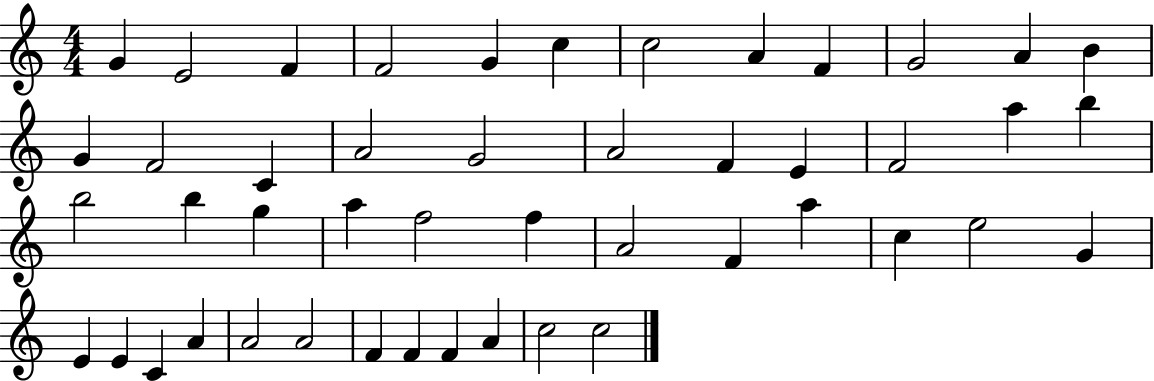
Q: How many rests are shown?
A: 0